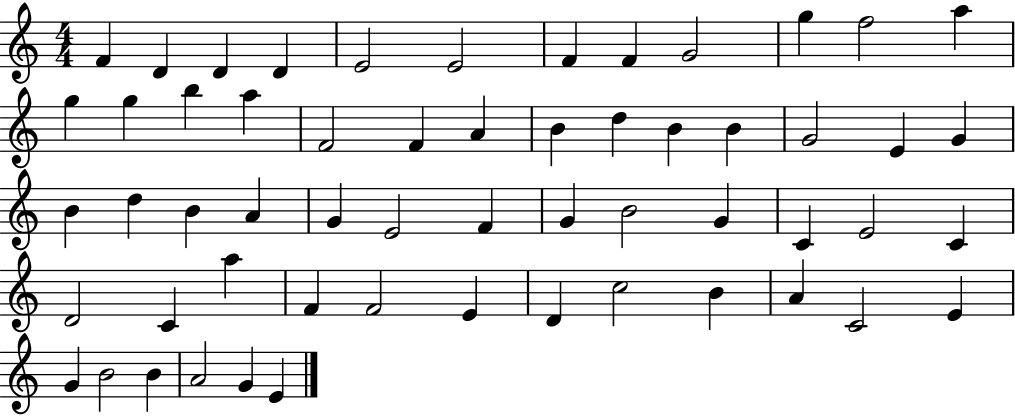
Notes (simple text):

F4/q D4/q D4/q D4/q E4/h E4/h F4/q F4/q G4/h G5/q F5/h A5/q G5/q G5/q B5/q A5/q F4/h F4/q A4/q B4/q D5/q B4/q B4/q G4/h E4/q G4/q B4/q D5/q B4/q A4/q G4/q E4/h F4/q G4/q B4/h G4/q C4/q E4/h C4/q D4/h C4/q A5/q F4/q F4/h E4/q D4/q C5/h B4/q A4/q C4/h E4/q G4/q B4/h B4/q A4/h G4/q E4/q